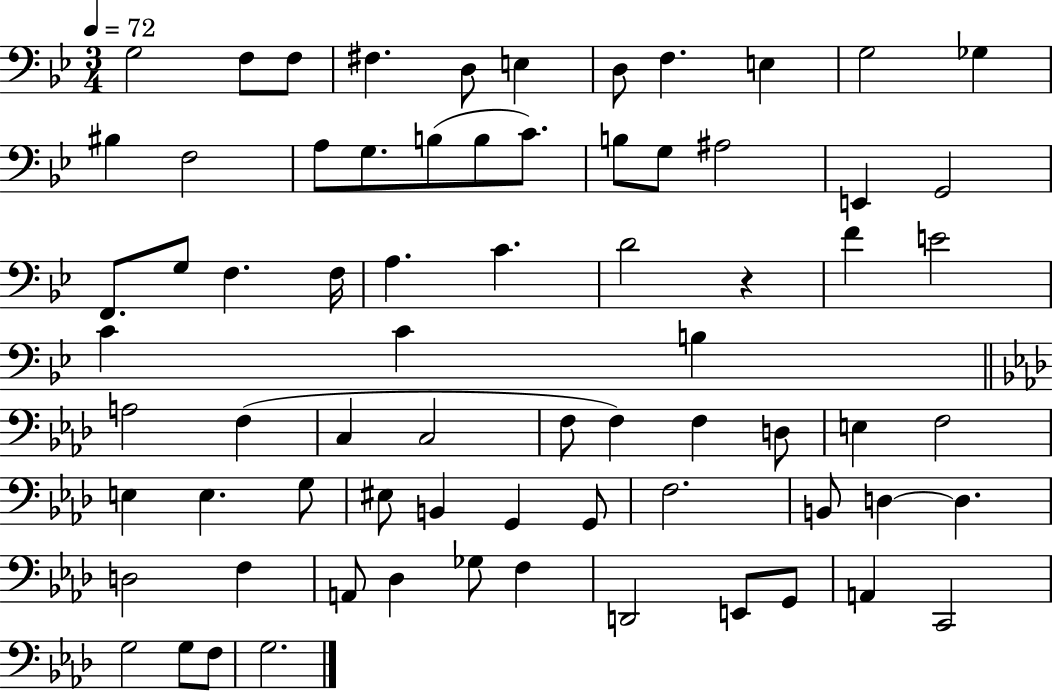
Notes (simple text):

G3/h F3/e F3/e F#3/q. D3/e E3/q D3/e F3/q. E3/q G3/h Gb3/q B#3/q F3/h A3/e G3/e. B3/e B3/e C4/e. B3/e G3/e A#3/h E2/q G2/h F2/e. G3/e F3/q. F3/s A3/q. C4/q. D4/h R/q F4/q E4/h C4/q C4/q B3/q A3/h F3/q C3/q C3/h F3/e F3/q F3/q D3/e E3/q F3/h E3/q E3/q. G3/e E#3/e B2/q G2/q G2/e F3/h. B2/e D3/q D3/q. D3/h F3/q A2/e Db3/q Gb3/e F3/q D2/h E2/e G2/e A2/q C2/h G3/h G3/e F3/e G3/h.